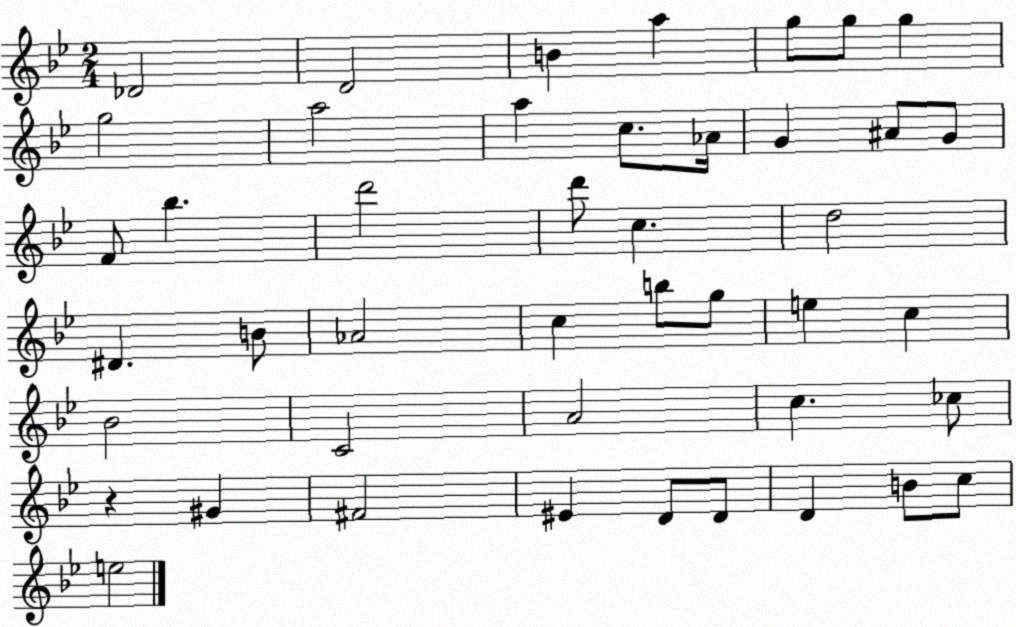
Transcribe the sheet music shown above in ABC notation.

X:1
T:
M:2/4
L:1/8
K:Bb
_D4 | D4 | =B2 a2 | g g g2 |
g4 | a4 | a2 c3/2 _A/2 | G2 ^A G |
F b3 | d'4 | d' c3 | d4 |
^D3 =B | _A4 | c2 =b g | =e2 c2 |
B4 | C4 | A4 | c3 _c |
z2 ^G2 | ^F4 | ^E2 D D | D2 =B c |
=e4 |]